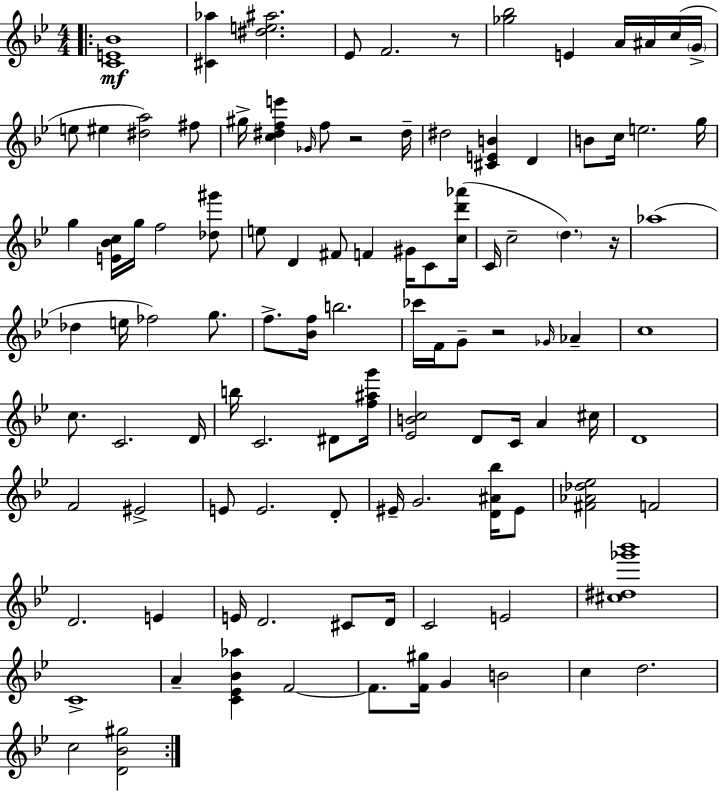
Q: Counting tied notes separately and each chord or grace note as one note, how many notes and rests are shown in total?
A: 105